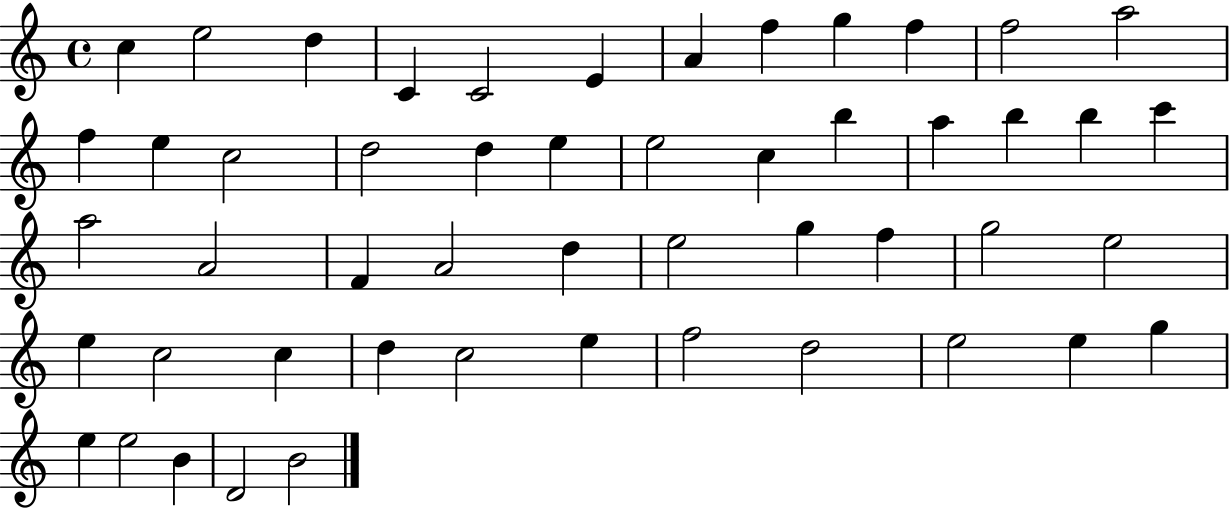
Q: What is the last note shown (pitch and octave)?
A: B4